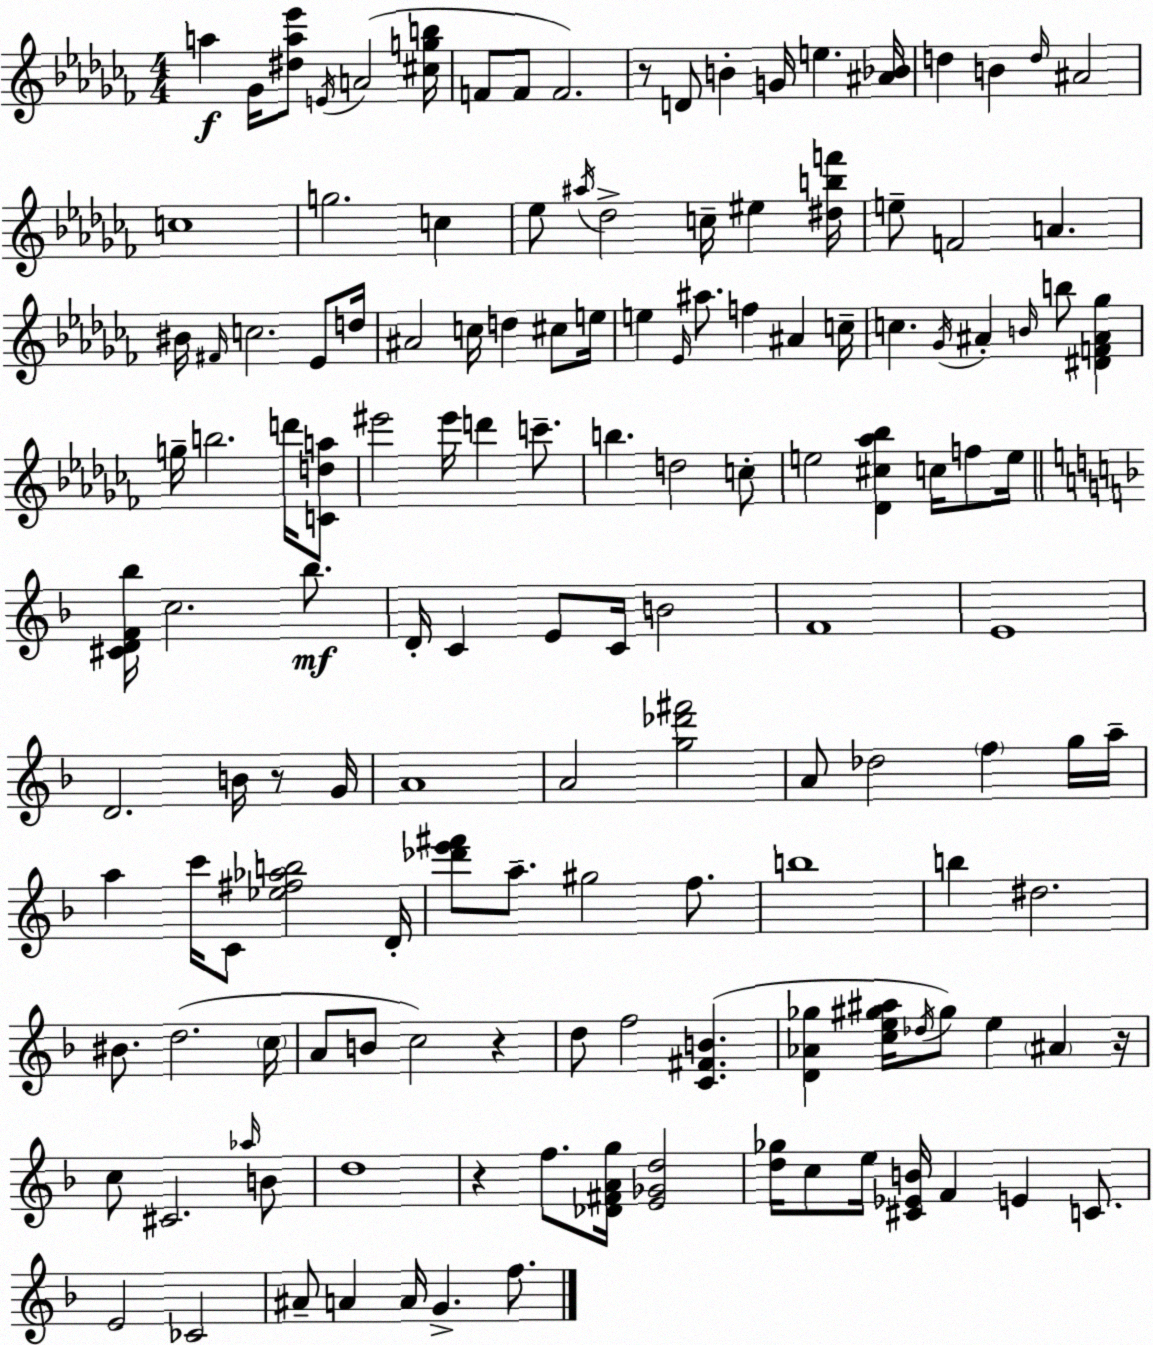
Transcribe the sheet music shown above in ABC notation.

X:1
T:
M:4/4
L:1/8
K:Abm
!f!=a2 G/2 [^d=ae'] {/=E/2} (=A4 [^c=g=b]/2 | =F =F =F6) | z =D .=B2 =G/2 =e3 [^A_B]/2 | =d2 =B2 {=d/2} ^A4 |
=c8 | =g6 =c2 | e {/^a/2} !accent!d4 !tenuto!=c/2 ^e2 [^d=b=f']/2 | !tenuto!=e =F4 =A3 |
^B/2 {^F/2} =c6 E =d/2 | ^A4 =c/2 =d2 ^c =e/2 | =e2 {_E/2} ^a3/2 =f2 ^A2 !tenuto!=c/2 | =c3 {/G/2} .^A2 {=B/2} =b [^D=F^Ag]2 |
!tenuto!=g/2 =b6 =d'/2 [=C=d=a] | ^e'4 ^e'/2 =d'2 !tenuto!=c'3/2 | =b3 =d4 .=c | =e4 [D^cab]2 =c/2 =f =e/2 ||
K:Dm
[^CDFb]/2 =c6 !mf!b3/2 | .D/2 C2 E C/2 =B4 | F8 | E8 |
D6 =B/2 z G/2 | A8 | A4 [g_d'^f']4 | A _d4 f2 g/2 !tenuto!a/2 |
a2 c'/2 C [_e^f_a=b]4 .D/2 | [_d'e'^f'] !tenuto!a3/2 ^g4 =f3/2 | =b8 | =b2 ^d6 |
^B3/2 (d6 c/2 | A =B c4) z2 | d f4 ([C^F=B]3 | [D_A_g]2 [ce^g^a]/2 {/_d/2} ^g) e2 ^A2 z/2 |
c ^C6 {_a/2} =B | d8 | z2 f3/2 [_D^FAg]/2 [E_G=d]4 | [d_g]/2 c e/2 [^C_E=B]/2 F2 =E2 =C3/2 |
E4 _C4 | !tenuto!^A =A2 =A/2 !accent!G3 f3/2 |]